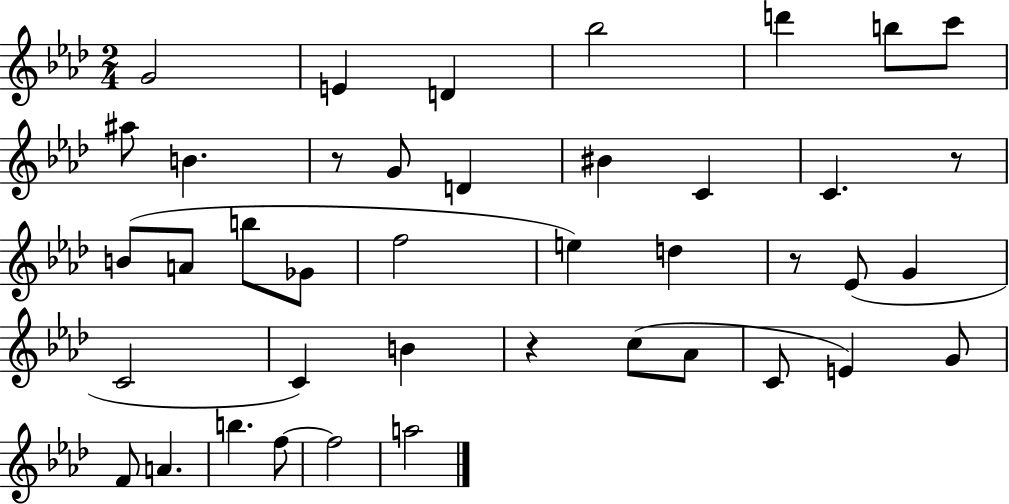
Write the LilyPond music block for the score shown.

{
  \clef treble
  \numericTimeSignature
  \time 2/4
  \key aes \major
  g'2 | e'4 d'4 | bes''2 | d'''4 b''8 c'''8 | \break ais''8 b'4. | r8 g'8 d'4 | bis'4 c'4 | c'4. r8 | \break b'8( a'8 b''8 ges'8 | f''2 | e''4) d''4 | r8 ees'8( g'4 | \break c'2 | c'4) b'4 | r4 c''8( aes'8 | c'8 e'4) g'8 | \break f'8 a'4. | b''4. f''8~ | f''2 | a''2 | \break \bar "|."
}